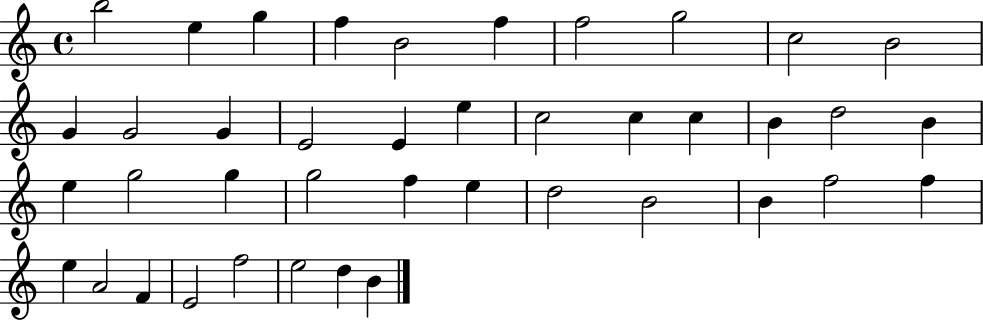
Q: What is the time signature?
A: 4/4